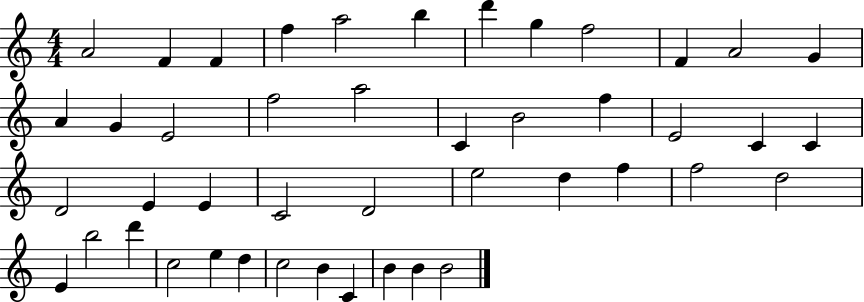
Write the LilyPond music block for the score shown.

{
  \clef treble
  \numericTimeSignature
  \time 4/4
  \key c \major
  a'2 f'4 f'4 | f''4 a''2 b''4 | d'''4 g''4 f''2 | f'4 a'2 g'4 | \break a'4 g'4 e'2 | f''2 a''2 | c'4 b'2 f''4 | e'2 c'4 c'4 | \break d'2 e'4 e'4 | c'2 d'2 | e''2 d''4 f''4 | f''2 d''2 | \break e'4 b''2 d'''4 | c''2 e''4 d''4 | c''2 b'4 c'4 | b'4 b'4 b'2 | \break \bar "|."
}